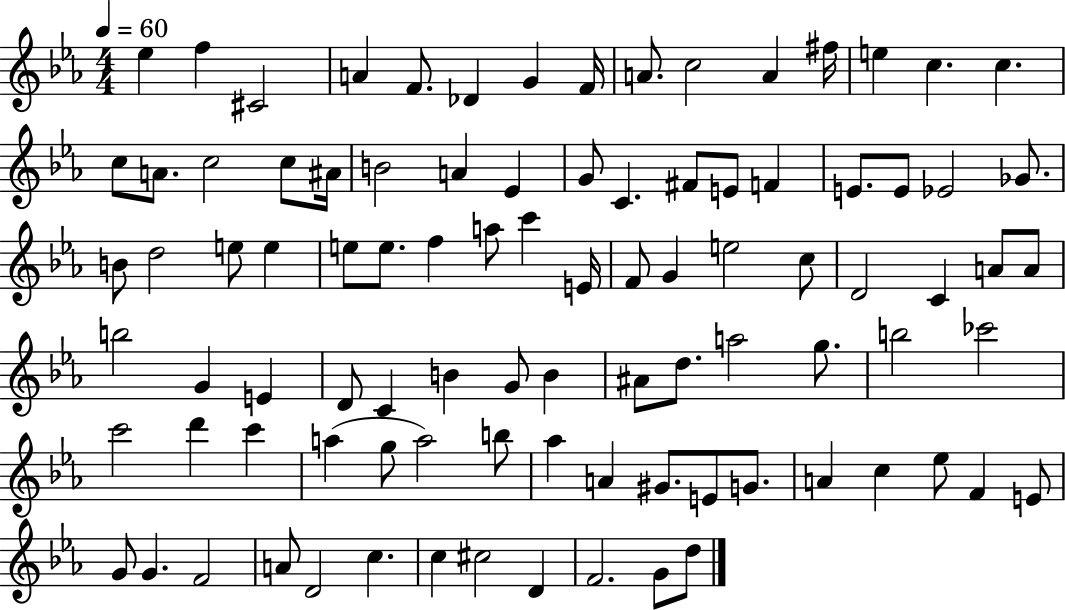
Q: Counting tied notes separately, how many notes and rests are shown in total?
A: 93